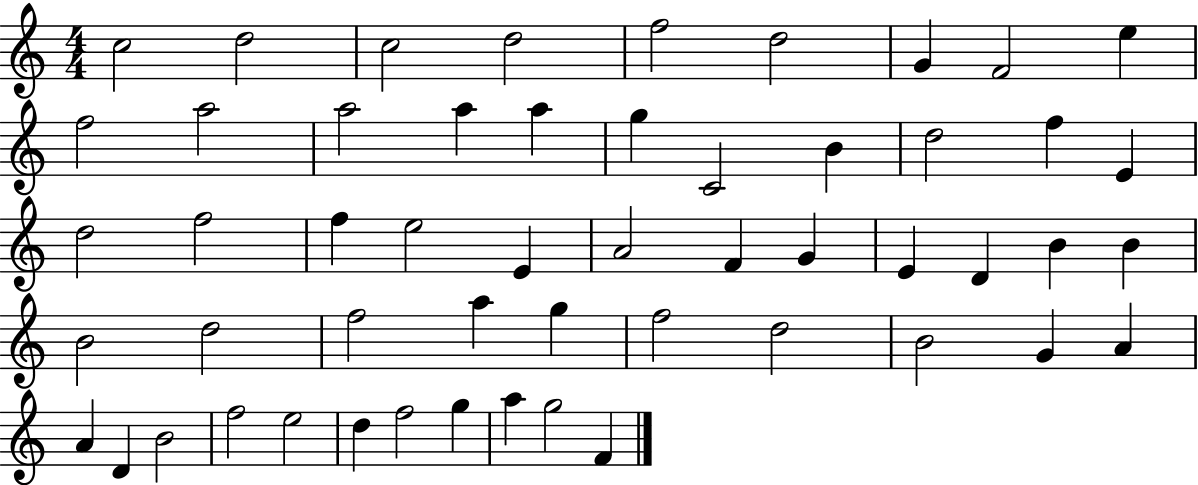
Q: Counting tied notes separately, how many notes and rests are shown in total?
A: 53